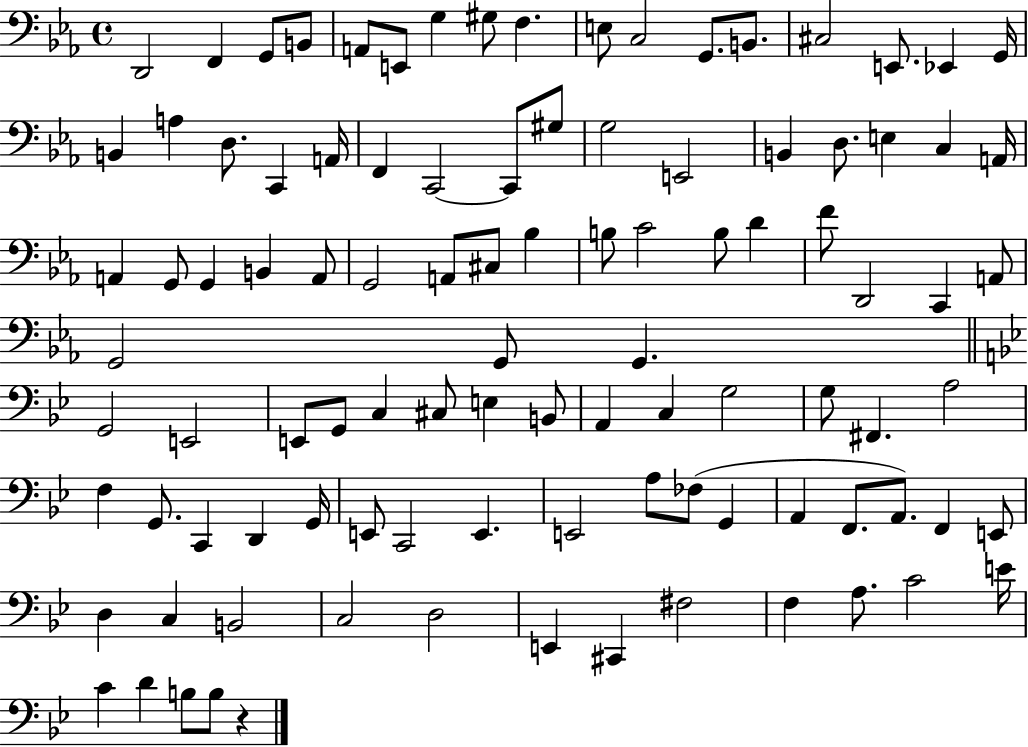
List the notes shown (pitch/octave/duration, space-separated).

D2/h F2/q G2/e B2/e A2/e E2/e G3/q G#3/e F3/q. E3/e C3/h G2/e. B2/e. C#3/h E2/e. Eb2/q G2/s B2/q A3/q D3/e. C2/q A2/s F2/q C2/h C2/e G#3/e G3/h E2/h B2/q D3/e. E3/q C3/q A2/s A2/q G2/e G2/q B2/q A2/e G2/h A2/e C#3/e Bb3/q B3/e C4/h B3/e D4/q F4/e D2/h C2/q A2/e G2/h G2/e G2/q. G2/h E2/h E2/e G2/e C3/q C#3/e E3/q B2/e A2/q C3/q G3/h G3/e F#2/q. A3/h F3/q G2/e. C2/q D2/q G2/s E2/e C2/h E2/q. E2/h A3/e Fb3/e G2/q A2/q F2/e. A2/e. F2/q E2/e D3/q C3/q B2/h C3/h D3/h E2/q C#2/q F#3/h F3/q A3/e. C4/h E4/s C4/q D4/q B3/e B3/e R/q